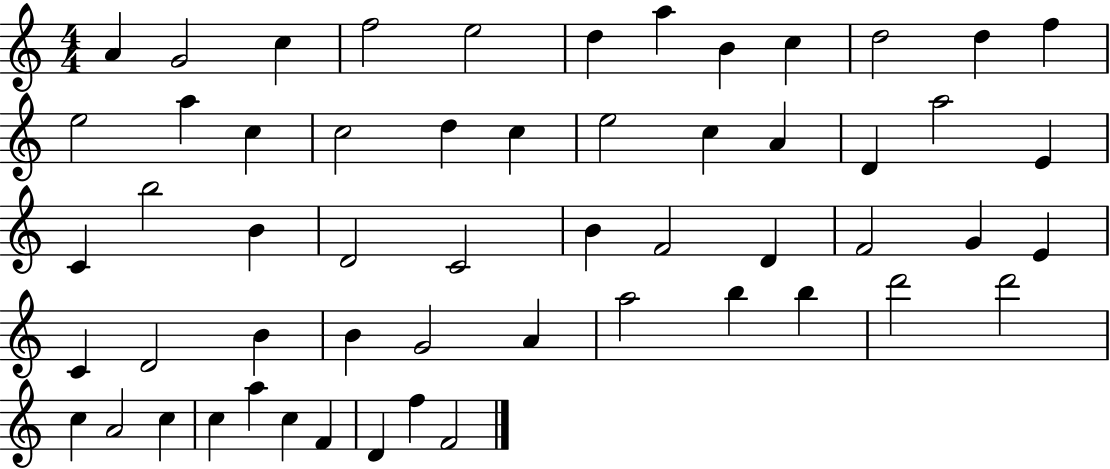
A4/q G4/h C5/q F5/h E5/h D5/q A5/q B4/q C5/q D5/h D5/q F5/q E5/h A5/q C5/q C5/h D5/q C5/q E5/h C5/q A4/q D4/q A5/h E4/q C4/q B5/h B4/q D4/h C4/h B4/q F4/h D4/q F4/h G4/q E4/q C4/q D4/h B4/q B4/q G4/h A4/q A5/h B5/q B5/q D6/h D6/h C5/q A4/h C5/q C5/q A5/q C5/q F4/q D4/q F5/q F4/h